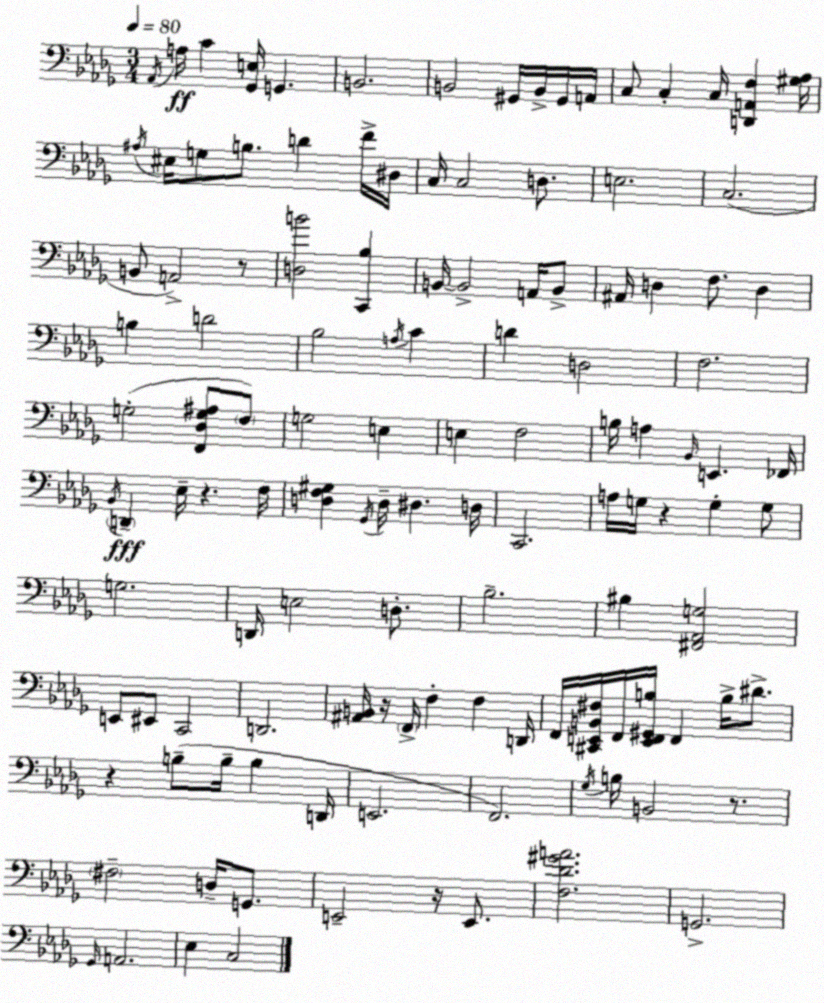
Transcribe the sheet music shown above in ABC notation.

X:1
T:
M:3/4
L:1/8
Q:1/4=80
K:Bbm clef=bass
{/A,,/2} !ff!=A,/2 C2 [G,,=E,]/2 =G,,3 | =B,,6 | =B,,4 ^G,,/2 !accent!=B,,/2 ^G,,/2 =A,,/2 | C, .C,2 C,/2 [=D,,=A,,F,]2 [^G,_A,]/2 |
{/^A,/2} ^E,/2 =G, =B,3/2 =D2 !accent!F/2 ^D,/2 | C,/2 C,4 =D,3/2 | =E,6 | (C,6 |
=B,, !accent!=A,,4) z | [=D,=B]4 [C,,_B,]2 | =B,,/2- !accent!=B,,4 =A,,/2 !accent!=B,, | ^A,,/2 =D,2 F,3/2 =D,2 |
=B,2 =D4 | B,4 {/=A,/2} C2 | =D2 =D,4 | F,6 |
(.=G,4 [F,,D,=G,^A,] F,) | =G,4 =E,2 | =E,2 F,4 | =B,/2 =A,2 {_B,,/2} =E,,3 _F,,/2 |
{/B,,/2} !fff!!tenuto!=D,,2 !tenuto!E,/2 z3 F,/2 | [=D,F,^G,]2 {/_G,,/2} !tenuto!=D,/2 ^D,3 =D,/2 | C,,6 | =A,/2 =G,/2 z2 .=G,2 =G, |
=G,6 | =D,,/2 =E,4 .=D,3/2 | !tenuto!B,6 | ^B,2 [^F,,A,,=G,]4 |
=E,, ^E,, C,,4 | =D,,6 | [^A,,=B,,]/2 z/2 !accent!F,,/2 .F,2 F,2 =D,,/2 | F,,/2 [^C,,=E,,=B,,^F,]/2 =F,,/2 [=E,,=F,,^G,,=B,]/2 =F,,2 !accent!=B,/2 !accent!^D3/2 |
z2 (!tenuto!=B, !tenuto!=B,/2 =B,2 =D,,/2 | =E,,6 | F,,6) | {/G,/2} =B,/2 =B,,4 z3/2 |
!tenuto!^F,4 !tenuto!=D,/2 =G,,3/2 | !tenuto!=E,,4 z/2 =E,,3/2 | [F,D^G=A]6 | !accent!=G,,6 |
{G,,/2} =A,,6 | E,2 C,4 |]